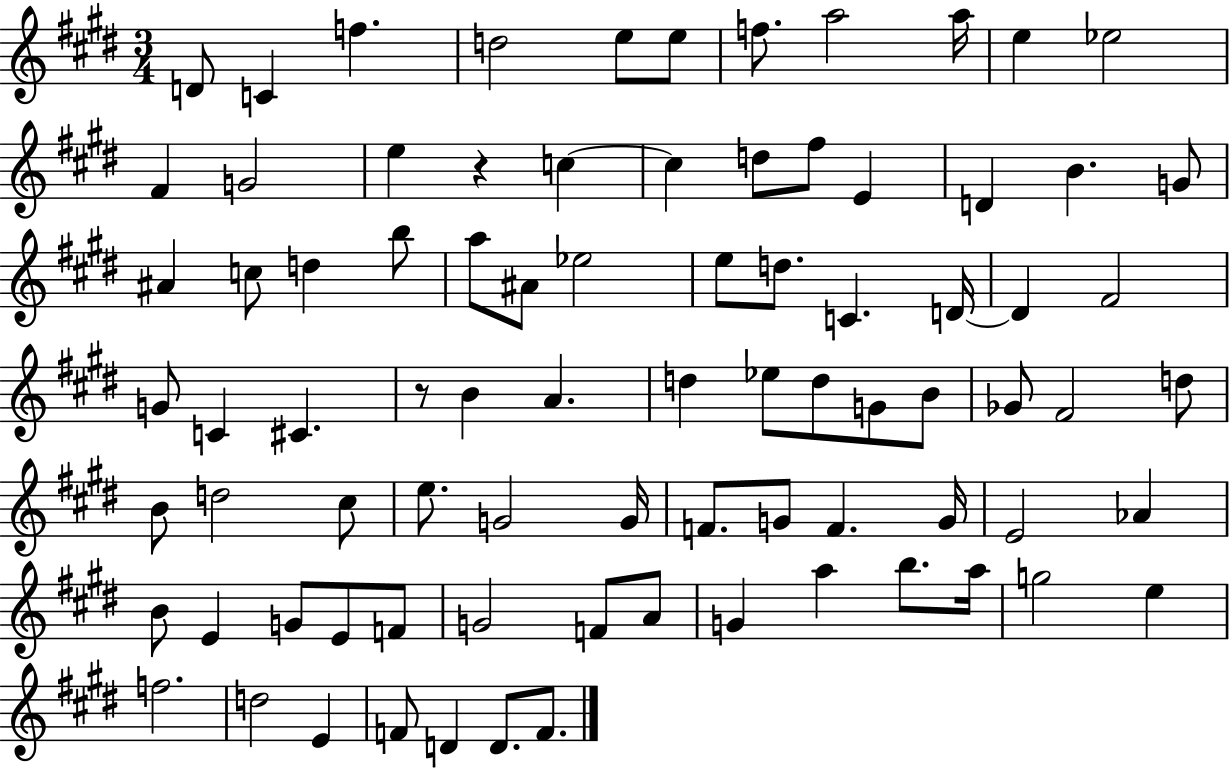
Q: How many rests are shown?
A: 2